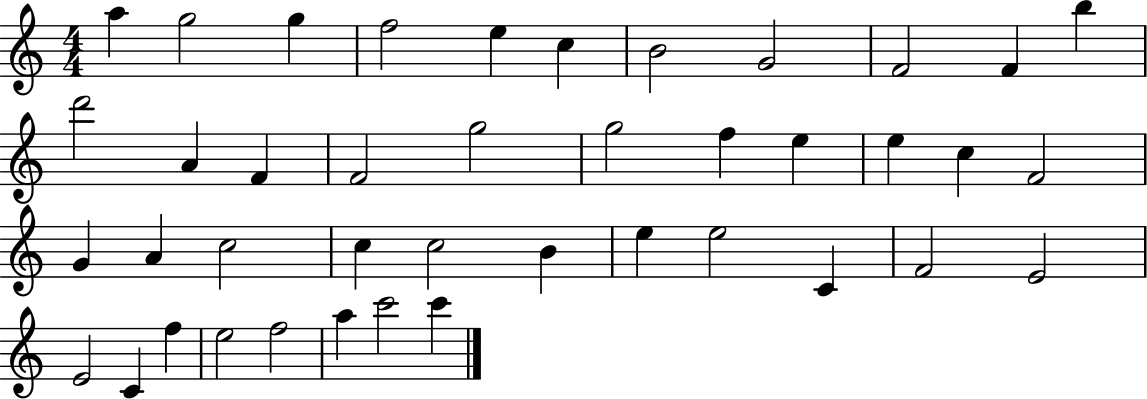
{
  \clef treble
  \numericTimeSignature
  \time 4/4
  \key c \major
  a''4 g''2 g''4 | f''2 e''4 c''4 | b'2 g'2 | f'2 f'4 b''4 | \break d'''2 a'4 f'4 | f'2 g''2 | g''2 f''4 e''4 | e''4 c''4 f'2 | \break g'4 a'4 c''2 | c''4 c''2 b'4 | e''4 e''2 c'4 | f'2 e'2 | \break e'2 c'4 f''4 | e''2 f''2 | a''4 c'''2 c'''4 | \bar "|."
}